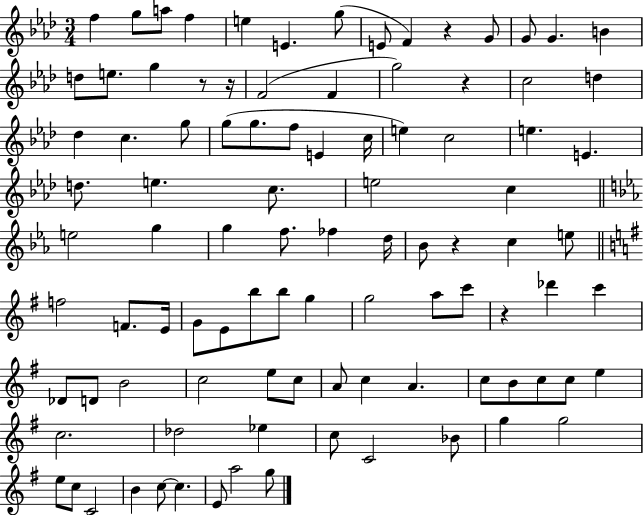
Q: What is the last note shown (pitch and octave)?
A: G5